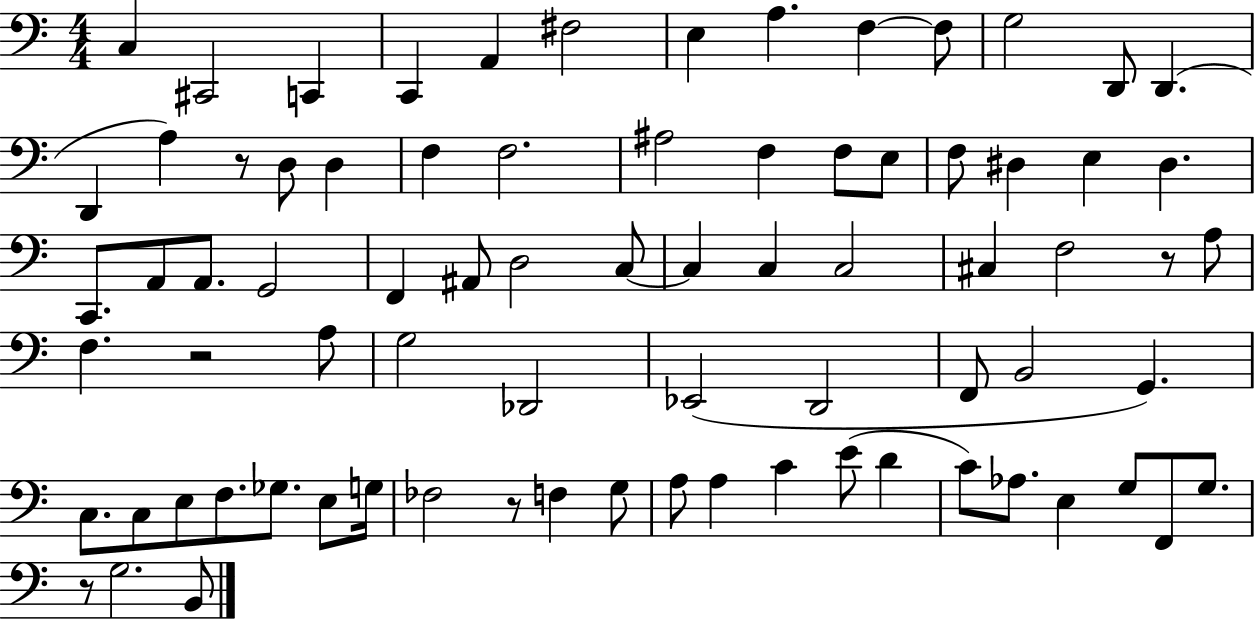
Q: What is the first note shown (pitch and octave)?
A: C3